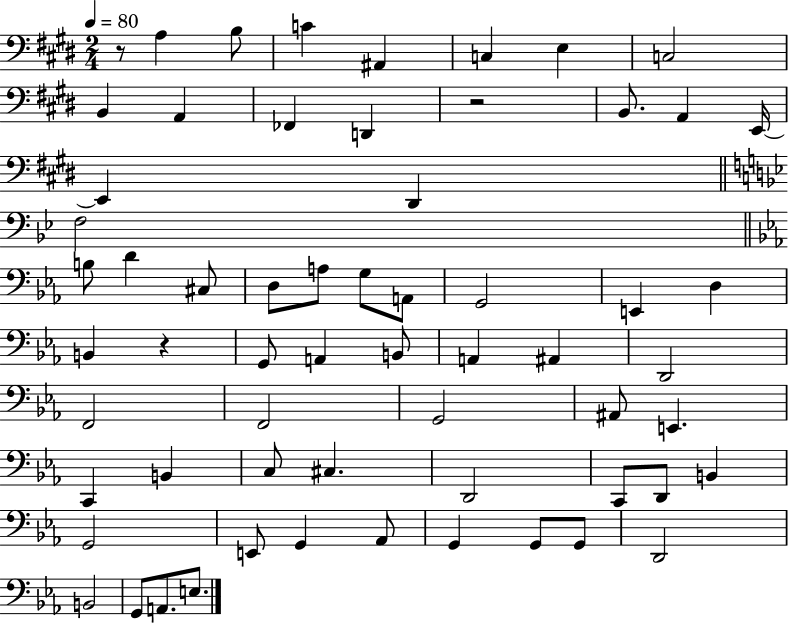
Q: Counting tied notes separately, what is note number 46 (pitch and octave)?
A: D2